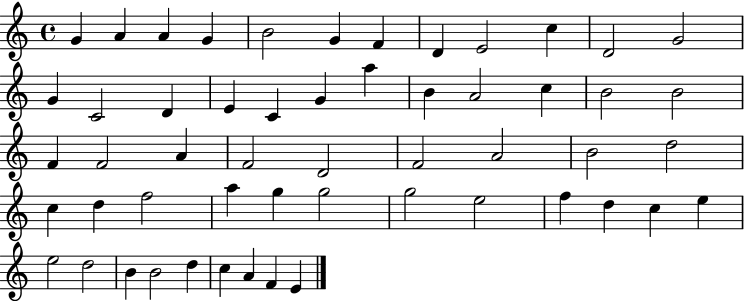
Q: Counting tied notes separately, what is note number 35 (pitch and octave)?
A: D5